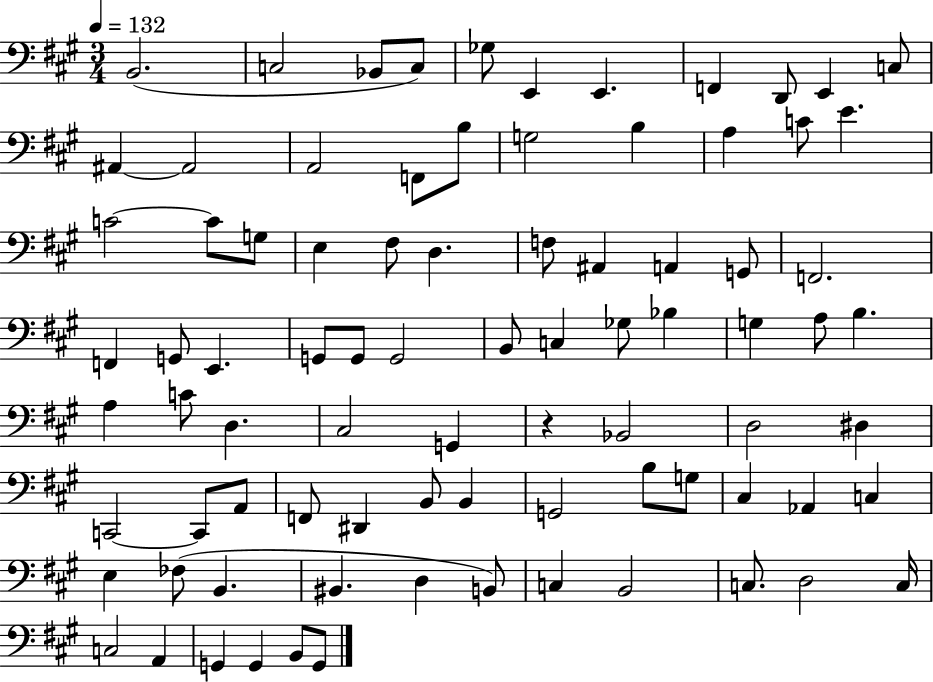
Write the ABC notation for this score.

X:1
T:
M:3/4
L:1/8
Q:1/4=132
K:A clef=bass
(B,,6 | =C,4 _B,, =C,) | _G, E,,2 E,,3 | =F,,2 D,, E,,2 =C, |
^A,,2- ^A,,4 | A,,4 =F,, B, | =G,4 B,2 | A,2 =C E3 |
=C4- =C =G, | E,2 F, D,3 | =F, ^A,,2 =A,,2 =G,, | =F,,6 |
=F,,2 =G,, E,,3 | =G,, =G,, =G,,4 | B,, =C,2 _G, _B,2 | =G,2 A, B,3 |
A,2 =C D,3 | C,4 =G,,2 | z2 _B,,4 | D,4 ^D,2 |
=C,,4- =C,, A,, | =F,, ^D,,2 B,, B,,2 | =G,,4 B, =G, | C,2 _A,,2 =C,2 |
E,2 (_F, B,,3 | ^B,,3 D,2 =B,,) | =C,2 B,,4 | =C,3/2 D,4 =C,/2 |
=C,4 A,,2 | =G,,2 =G,,2 B,, =G,, |]